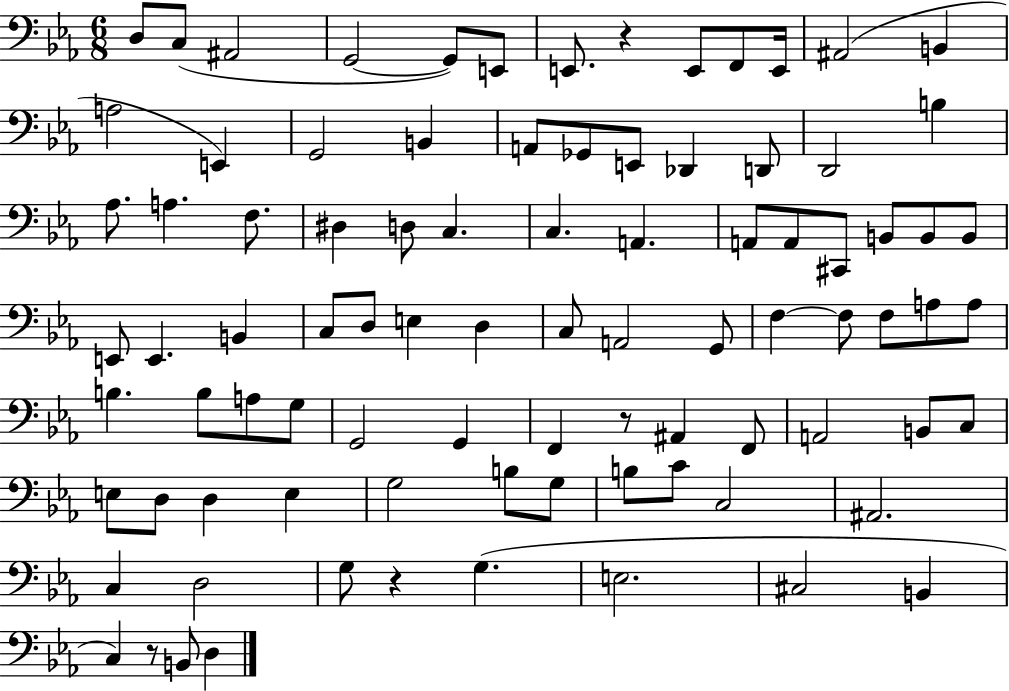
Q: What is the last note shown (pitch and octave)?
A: D3